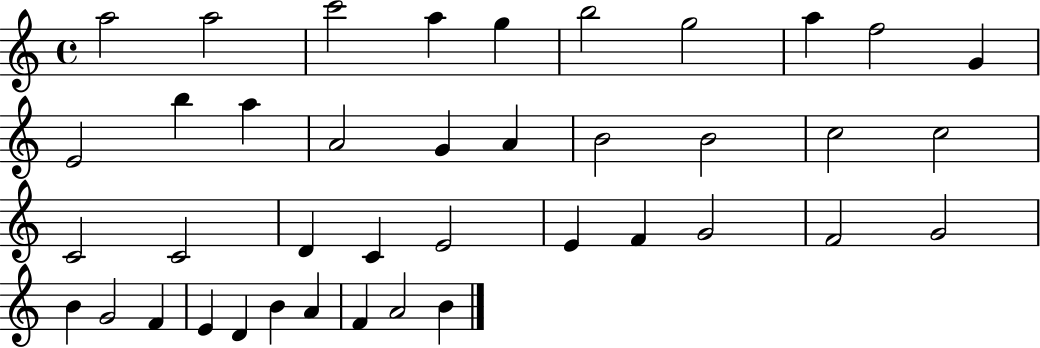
A5/h A5/h C6/h A5/q G5/q B5/h G5/h A5/q F5/h G4/q E4/h B5/q A5/q A4/h G4/q A4/q B4/h B4/h C5/h C5/h C4/h C4/h D4/q C4/q E4/h E4/q F4/q G4/h F4/h G4/h B4/q G4/h F4/q E4/q D4/q B4/q A4/q F4/q A4/h B4/q